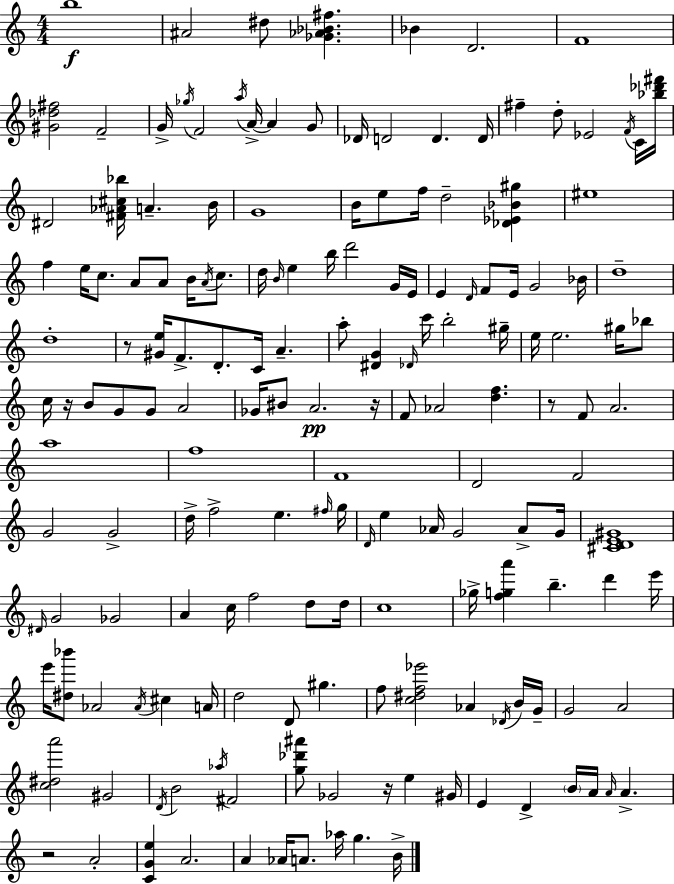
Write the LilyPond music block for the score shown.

{
  \clef treble
  \numericTimeSignature
  \time 4/4
  \key a \minor
  b''1\f | ais'2 dis''8 <ges' aes' bes' fis''>4. | bes'4 d'2. | f'1 | \break <gis' des'' fis''>2 f'2-- | g'16-> \acciaccatura { ges''16 } f'2 \acciaccatura { a''16 } a'16->~ a'4 g'8 | des'16 d'2 d'4. d'16 | fis''4-- d''8-. ees'2 \acciaccatura { f'16 } c'16 <bes'' des''' fis'''>16 | \break dis'2 <fis' aes' cis'' bes''>16 a'4.-- b'16 | g'1 | b'16 e''8 f''16 d''2-- <des' ees' bes' gis''>4 | eis''1 | \break f''4 e''16 c''8. a'8 a'8 b'16 \acciaccatura { a'16 } c''8. | d''16 \grace { b'16 } e''4 b''16 d'''2 g'16 e'16 | e'4 \grace { d'16 } f'8 e'16 g'2 bes'16 | d''1-- | \break d''1-. | r8 <gis' e''>16 f'8.-> d'8.-. c'16 a'4.-- | a''8-. <dis' g'>4 \grace { des'16 } c'''16 b''2-. gis''16-- | e''16 e''2. gis''16 bes''8 | \break c''16 r16 b'8 g'8 g'8 a'2 | ges'16 bis'8 a'2.\pp r16 | f'8 aes'2 <d'' f''>4. | r8 f'8 a'2. | \break a''1 | f''1 | f'1 | d'2 f'2 | \break g'2 g'2-> | d''16-> f''2-> e''4. \grace { fis''16 } g''16 | \grace { d'16 } e''4 aes'16 g'2 aes'8-> g'16 | <cis' d' e' gis'>1 | \break \grace { dis'16 } g'2 ges'2 | a'4 c''16 f''2 d''8 d''16 | c''1 | ges''16-> <f'' g'' a'''>4 b''4.-- d'''4 e'''16 | \break e'''16 <dis'' bes'''>8 aes'2 \acciaccatura { aes'16 } cis''4 a'16 | d''2 d'8 gis''4. | f''8 <c'' dis'' f'' ees'''>2 aes'4 \acciaccatura { des'16 } b'16 g'16-- | g'2 a'2 | \break <c'' dis'' a'''>2 gis'2 | \acciaccatura { d'16 } b'2 \acciaccatura { aes''16 } fis'2 | <g'' des''' ais'''>8 ges'2 r16 e''4 gis'16 | e'4 d'4-> \parenthesize b'16 a'16 \grace { a'16 } a'4.-> | \break r2 a'2-. | <c' g' e''>4 a'2. | a'4 aes'16 a'8. aes''16 g''4. b'16-> | \bar "|."
}